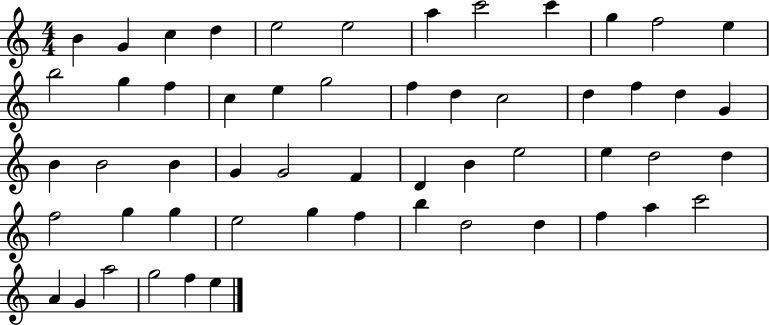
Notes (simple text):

B4/q G4/q C5/q D5/q E5/h E5/h A5/q C6/h C6/q G5/q F5/h E5/q B5/h G5/q F5/q C5/q E5/q G5/h F5/q D5/q C5/h D5/q F5/q D5/q G4/q B4/q B4/h B4/q G4/q G4/h F4/q D4/q B4/q E5/h E5/q D5/h D5/q F5/h G5/q G5/q E5/h G5/q F5/q B5/q D5/h D5/q F5/q A5/q C6/h A4/q G4/q A5/h G5/h F5/q E5/q